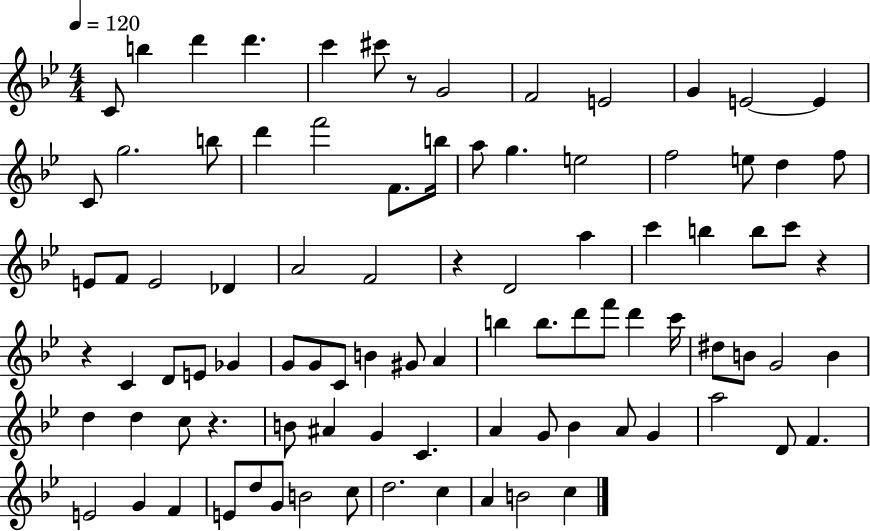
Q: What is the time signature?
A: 4/4